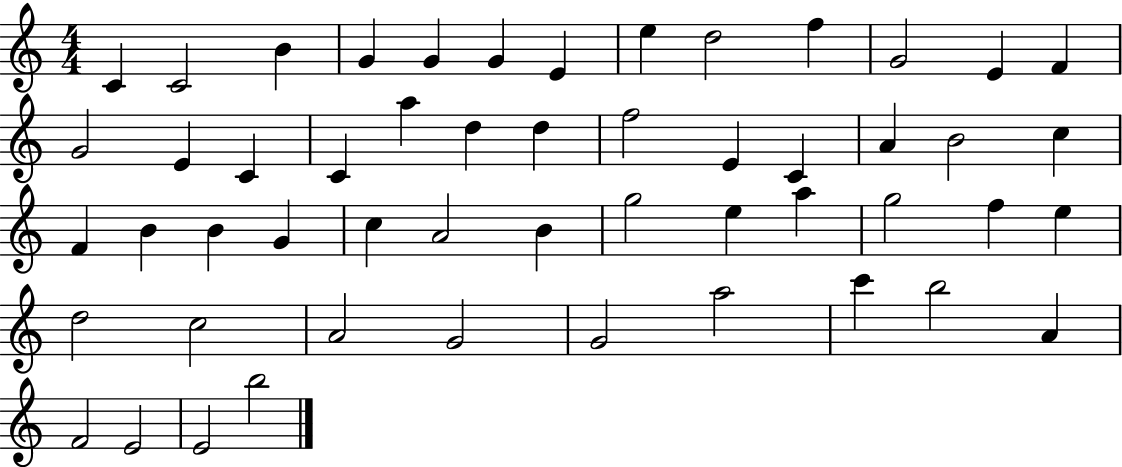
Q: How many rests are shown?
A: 0